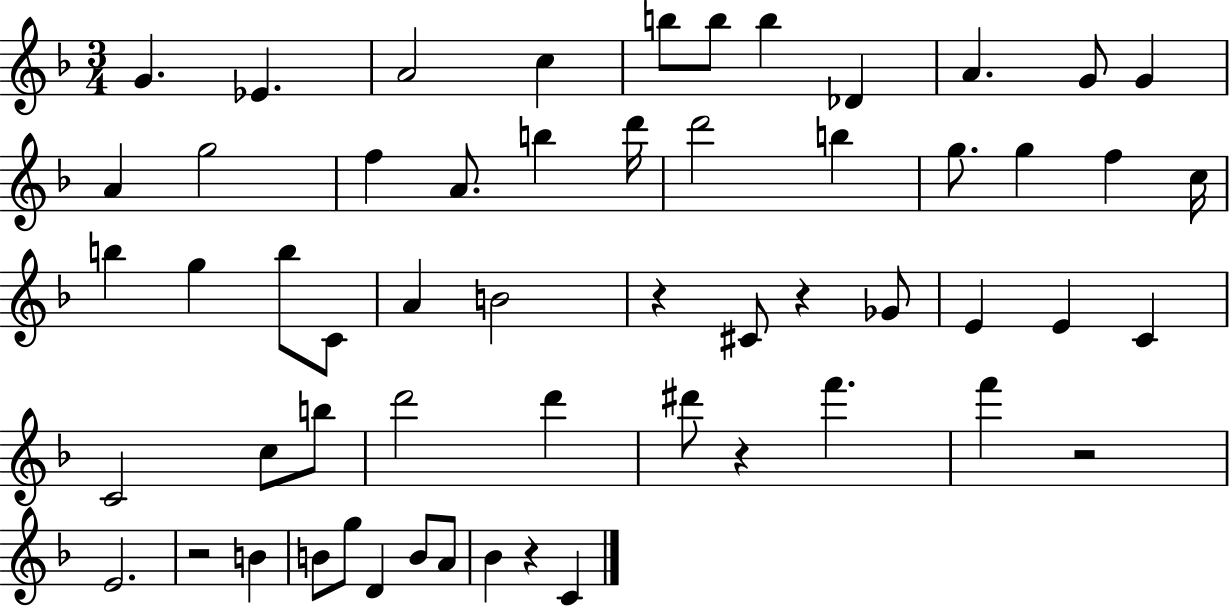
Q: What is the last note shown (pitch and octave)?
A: C4